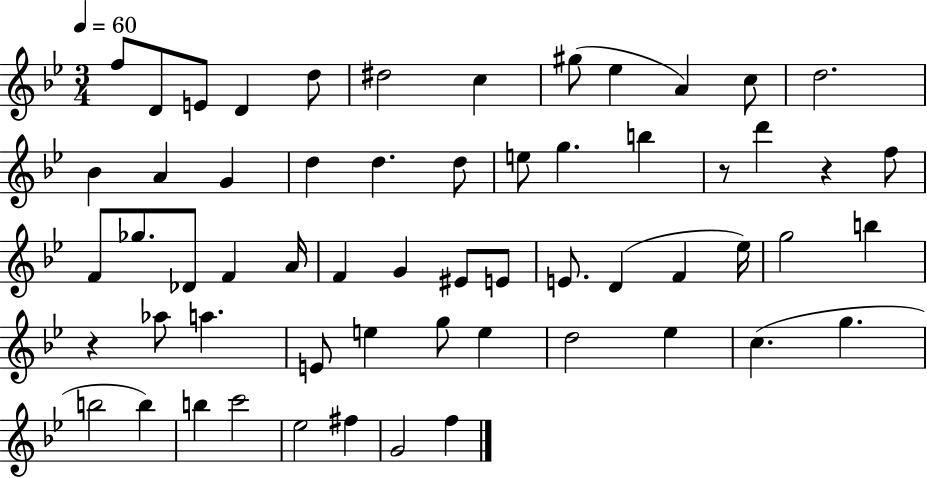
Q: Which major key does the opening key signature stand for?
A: Bb major